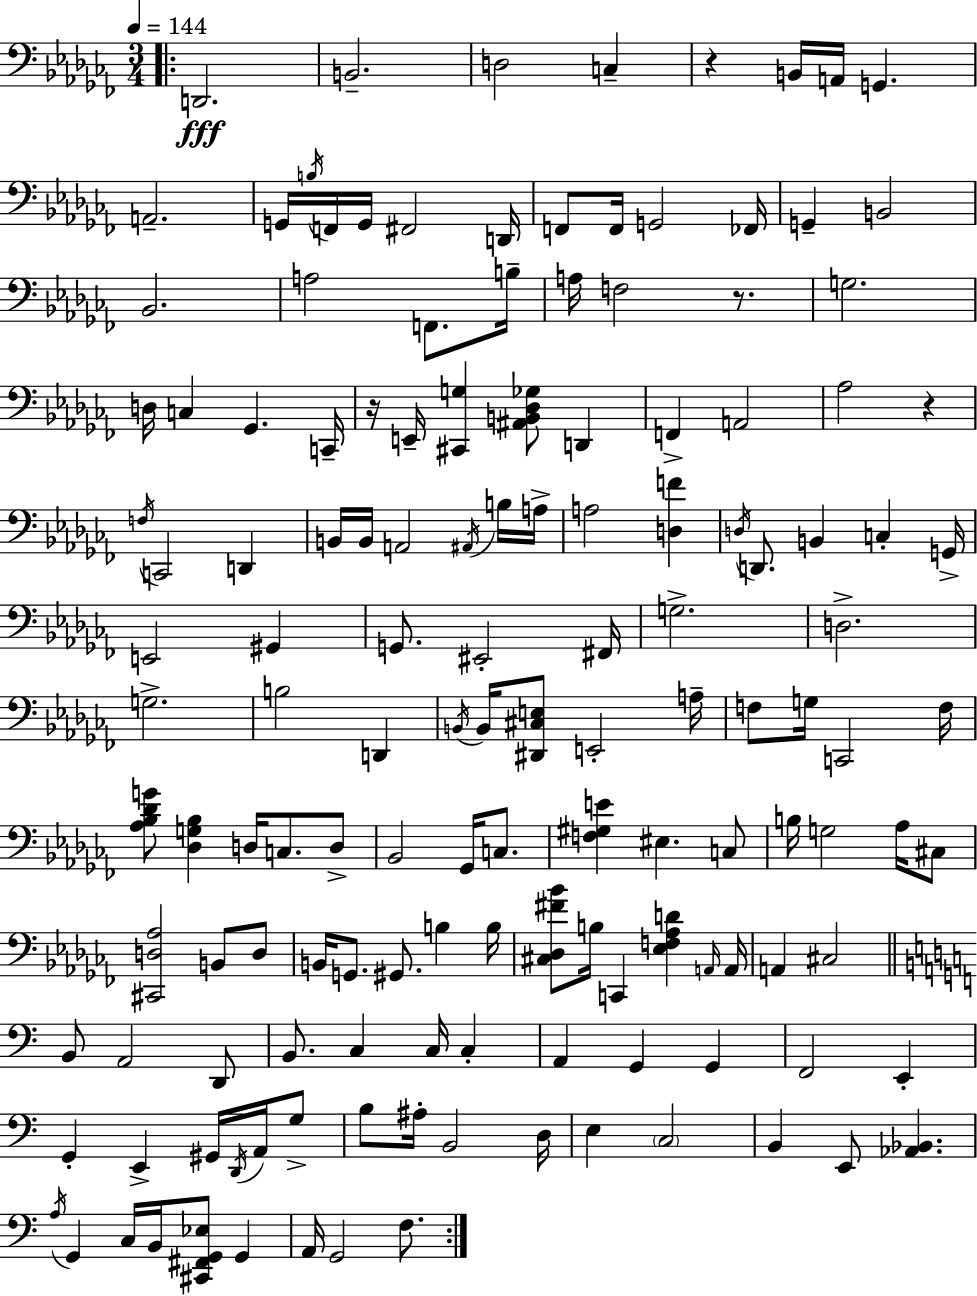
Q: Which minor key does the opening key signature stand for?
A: Ab minor